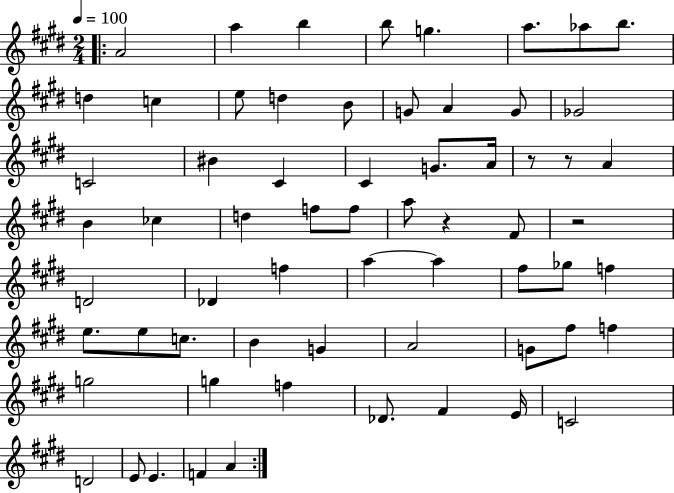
X:1
T:
M:2/4
L:1/8
Q:1/4=100
K:E
|: A4 | a2 b2 | b =g3 | a3/2 _a b3/2 |
=d2 =c2 | e =d2 B | =G A2 =G | _G4 |
=C4 | ^B2 C2 | C2 =G3/2 A/2 | z z A2 |
B2 _c2 | =d2 =f =f | a z2 F | z4 |
=D4 | _D2 =f2 | a2- a2 | f _g =f2 |
e3/2 e =c3/2 | B2 =G2 | A4 | =G f =f2 |
=g4 | =g2 =f2 | _D3/2 F2 E/2 | =C4 |
=D4 | E E3 | =F2 A2 :|